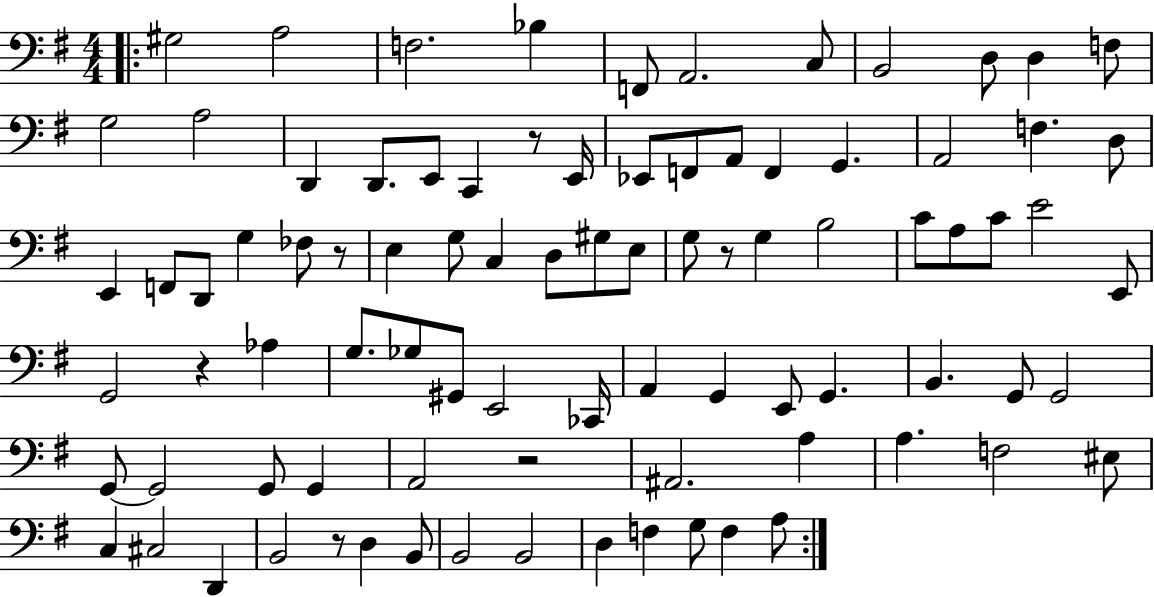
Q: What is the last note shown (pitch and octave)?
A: A3